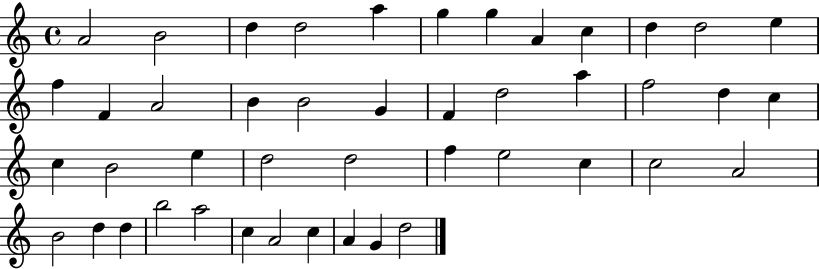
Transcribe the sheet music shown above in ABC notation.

X:1
T:
M:C
L:1/8
K:C
A4 B4 | d2 d4 a2 | g2 g2 A2 c2 | d2 d4 e2 |
f2 F2 A4 | B2 B4 G2 | F2 d4 a2 | f4 d2 c2 |
c2 B4 e2 | d4 d4 | f2 e4 c2 | c4 A4 |
B4 d2 d2 | b4 a4 | c2 A4 c2 | A2 G2 d4 |]